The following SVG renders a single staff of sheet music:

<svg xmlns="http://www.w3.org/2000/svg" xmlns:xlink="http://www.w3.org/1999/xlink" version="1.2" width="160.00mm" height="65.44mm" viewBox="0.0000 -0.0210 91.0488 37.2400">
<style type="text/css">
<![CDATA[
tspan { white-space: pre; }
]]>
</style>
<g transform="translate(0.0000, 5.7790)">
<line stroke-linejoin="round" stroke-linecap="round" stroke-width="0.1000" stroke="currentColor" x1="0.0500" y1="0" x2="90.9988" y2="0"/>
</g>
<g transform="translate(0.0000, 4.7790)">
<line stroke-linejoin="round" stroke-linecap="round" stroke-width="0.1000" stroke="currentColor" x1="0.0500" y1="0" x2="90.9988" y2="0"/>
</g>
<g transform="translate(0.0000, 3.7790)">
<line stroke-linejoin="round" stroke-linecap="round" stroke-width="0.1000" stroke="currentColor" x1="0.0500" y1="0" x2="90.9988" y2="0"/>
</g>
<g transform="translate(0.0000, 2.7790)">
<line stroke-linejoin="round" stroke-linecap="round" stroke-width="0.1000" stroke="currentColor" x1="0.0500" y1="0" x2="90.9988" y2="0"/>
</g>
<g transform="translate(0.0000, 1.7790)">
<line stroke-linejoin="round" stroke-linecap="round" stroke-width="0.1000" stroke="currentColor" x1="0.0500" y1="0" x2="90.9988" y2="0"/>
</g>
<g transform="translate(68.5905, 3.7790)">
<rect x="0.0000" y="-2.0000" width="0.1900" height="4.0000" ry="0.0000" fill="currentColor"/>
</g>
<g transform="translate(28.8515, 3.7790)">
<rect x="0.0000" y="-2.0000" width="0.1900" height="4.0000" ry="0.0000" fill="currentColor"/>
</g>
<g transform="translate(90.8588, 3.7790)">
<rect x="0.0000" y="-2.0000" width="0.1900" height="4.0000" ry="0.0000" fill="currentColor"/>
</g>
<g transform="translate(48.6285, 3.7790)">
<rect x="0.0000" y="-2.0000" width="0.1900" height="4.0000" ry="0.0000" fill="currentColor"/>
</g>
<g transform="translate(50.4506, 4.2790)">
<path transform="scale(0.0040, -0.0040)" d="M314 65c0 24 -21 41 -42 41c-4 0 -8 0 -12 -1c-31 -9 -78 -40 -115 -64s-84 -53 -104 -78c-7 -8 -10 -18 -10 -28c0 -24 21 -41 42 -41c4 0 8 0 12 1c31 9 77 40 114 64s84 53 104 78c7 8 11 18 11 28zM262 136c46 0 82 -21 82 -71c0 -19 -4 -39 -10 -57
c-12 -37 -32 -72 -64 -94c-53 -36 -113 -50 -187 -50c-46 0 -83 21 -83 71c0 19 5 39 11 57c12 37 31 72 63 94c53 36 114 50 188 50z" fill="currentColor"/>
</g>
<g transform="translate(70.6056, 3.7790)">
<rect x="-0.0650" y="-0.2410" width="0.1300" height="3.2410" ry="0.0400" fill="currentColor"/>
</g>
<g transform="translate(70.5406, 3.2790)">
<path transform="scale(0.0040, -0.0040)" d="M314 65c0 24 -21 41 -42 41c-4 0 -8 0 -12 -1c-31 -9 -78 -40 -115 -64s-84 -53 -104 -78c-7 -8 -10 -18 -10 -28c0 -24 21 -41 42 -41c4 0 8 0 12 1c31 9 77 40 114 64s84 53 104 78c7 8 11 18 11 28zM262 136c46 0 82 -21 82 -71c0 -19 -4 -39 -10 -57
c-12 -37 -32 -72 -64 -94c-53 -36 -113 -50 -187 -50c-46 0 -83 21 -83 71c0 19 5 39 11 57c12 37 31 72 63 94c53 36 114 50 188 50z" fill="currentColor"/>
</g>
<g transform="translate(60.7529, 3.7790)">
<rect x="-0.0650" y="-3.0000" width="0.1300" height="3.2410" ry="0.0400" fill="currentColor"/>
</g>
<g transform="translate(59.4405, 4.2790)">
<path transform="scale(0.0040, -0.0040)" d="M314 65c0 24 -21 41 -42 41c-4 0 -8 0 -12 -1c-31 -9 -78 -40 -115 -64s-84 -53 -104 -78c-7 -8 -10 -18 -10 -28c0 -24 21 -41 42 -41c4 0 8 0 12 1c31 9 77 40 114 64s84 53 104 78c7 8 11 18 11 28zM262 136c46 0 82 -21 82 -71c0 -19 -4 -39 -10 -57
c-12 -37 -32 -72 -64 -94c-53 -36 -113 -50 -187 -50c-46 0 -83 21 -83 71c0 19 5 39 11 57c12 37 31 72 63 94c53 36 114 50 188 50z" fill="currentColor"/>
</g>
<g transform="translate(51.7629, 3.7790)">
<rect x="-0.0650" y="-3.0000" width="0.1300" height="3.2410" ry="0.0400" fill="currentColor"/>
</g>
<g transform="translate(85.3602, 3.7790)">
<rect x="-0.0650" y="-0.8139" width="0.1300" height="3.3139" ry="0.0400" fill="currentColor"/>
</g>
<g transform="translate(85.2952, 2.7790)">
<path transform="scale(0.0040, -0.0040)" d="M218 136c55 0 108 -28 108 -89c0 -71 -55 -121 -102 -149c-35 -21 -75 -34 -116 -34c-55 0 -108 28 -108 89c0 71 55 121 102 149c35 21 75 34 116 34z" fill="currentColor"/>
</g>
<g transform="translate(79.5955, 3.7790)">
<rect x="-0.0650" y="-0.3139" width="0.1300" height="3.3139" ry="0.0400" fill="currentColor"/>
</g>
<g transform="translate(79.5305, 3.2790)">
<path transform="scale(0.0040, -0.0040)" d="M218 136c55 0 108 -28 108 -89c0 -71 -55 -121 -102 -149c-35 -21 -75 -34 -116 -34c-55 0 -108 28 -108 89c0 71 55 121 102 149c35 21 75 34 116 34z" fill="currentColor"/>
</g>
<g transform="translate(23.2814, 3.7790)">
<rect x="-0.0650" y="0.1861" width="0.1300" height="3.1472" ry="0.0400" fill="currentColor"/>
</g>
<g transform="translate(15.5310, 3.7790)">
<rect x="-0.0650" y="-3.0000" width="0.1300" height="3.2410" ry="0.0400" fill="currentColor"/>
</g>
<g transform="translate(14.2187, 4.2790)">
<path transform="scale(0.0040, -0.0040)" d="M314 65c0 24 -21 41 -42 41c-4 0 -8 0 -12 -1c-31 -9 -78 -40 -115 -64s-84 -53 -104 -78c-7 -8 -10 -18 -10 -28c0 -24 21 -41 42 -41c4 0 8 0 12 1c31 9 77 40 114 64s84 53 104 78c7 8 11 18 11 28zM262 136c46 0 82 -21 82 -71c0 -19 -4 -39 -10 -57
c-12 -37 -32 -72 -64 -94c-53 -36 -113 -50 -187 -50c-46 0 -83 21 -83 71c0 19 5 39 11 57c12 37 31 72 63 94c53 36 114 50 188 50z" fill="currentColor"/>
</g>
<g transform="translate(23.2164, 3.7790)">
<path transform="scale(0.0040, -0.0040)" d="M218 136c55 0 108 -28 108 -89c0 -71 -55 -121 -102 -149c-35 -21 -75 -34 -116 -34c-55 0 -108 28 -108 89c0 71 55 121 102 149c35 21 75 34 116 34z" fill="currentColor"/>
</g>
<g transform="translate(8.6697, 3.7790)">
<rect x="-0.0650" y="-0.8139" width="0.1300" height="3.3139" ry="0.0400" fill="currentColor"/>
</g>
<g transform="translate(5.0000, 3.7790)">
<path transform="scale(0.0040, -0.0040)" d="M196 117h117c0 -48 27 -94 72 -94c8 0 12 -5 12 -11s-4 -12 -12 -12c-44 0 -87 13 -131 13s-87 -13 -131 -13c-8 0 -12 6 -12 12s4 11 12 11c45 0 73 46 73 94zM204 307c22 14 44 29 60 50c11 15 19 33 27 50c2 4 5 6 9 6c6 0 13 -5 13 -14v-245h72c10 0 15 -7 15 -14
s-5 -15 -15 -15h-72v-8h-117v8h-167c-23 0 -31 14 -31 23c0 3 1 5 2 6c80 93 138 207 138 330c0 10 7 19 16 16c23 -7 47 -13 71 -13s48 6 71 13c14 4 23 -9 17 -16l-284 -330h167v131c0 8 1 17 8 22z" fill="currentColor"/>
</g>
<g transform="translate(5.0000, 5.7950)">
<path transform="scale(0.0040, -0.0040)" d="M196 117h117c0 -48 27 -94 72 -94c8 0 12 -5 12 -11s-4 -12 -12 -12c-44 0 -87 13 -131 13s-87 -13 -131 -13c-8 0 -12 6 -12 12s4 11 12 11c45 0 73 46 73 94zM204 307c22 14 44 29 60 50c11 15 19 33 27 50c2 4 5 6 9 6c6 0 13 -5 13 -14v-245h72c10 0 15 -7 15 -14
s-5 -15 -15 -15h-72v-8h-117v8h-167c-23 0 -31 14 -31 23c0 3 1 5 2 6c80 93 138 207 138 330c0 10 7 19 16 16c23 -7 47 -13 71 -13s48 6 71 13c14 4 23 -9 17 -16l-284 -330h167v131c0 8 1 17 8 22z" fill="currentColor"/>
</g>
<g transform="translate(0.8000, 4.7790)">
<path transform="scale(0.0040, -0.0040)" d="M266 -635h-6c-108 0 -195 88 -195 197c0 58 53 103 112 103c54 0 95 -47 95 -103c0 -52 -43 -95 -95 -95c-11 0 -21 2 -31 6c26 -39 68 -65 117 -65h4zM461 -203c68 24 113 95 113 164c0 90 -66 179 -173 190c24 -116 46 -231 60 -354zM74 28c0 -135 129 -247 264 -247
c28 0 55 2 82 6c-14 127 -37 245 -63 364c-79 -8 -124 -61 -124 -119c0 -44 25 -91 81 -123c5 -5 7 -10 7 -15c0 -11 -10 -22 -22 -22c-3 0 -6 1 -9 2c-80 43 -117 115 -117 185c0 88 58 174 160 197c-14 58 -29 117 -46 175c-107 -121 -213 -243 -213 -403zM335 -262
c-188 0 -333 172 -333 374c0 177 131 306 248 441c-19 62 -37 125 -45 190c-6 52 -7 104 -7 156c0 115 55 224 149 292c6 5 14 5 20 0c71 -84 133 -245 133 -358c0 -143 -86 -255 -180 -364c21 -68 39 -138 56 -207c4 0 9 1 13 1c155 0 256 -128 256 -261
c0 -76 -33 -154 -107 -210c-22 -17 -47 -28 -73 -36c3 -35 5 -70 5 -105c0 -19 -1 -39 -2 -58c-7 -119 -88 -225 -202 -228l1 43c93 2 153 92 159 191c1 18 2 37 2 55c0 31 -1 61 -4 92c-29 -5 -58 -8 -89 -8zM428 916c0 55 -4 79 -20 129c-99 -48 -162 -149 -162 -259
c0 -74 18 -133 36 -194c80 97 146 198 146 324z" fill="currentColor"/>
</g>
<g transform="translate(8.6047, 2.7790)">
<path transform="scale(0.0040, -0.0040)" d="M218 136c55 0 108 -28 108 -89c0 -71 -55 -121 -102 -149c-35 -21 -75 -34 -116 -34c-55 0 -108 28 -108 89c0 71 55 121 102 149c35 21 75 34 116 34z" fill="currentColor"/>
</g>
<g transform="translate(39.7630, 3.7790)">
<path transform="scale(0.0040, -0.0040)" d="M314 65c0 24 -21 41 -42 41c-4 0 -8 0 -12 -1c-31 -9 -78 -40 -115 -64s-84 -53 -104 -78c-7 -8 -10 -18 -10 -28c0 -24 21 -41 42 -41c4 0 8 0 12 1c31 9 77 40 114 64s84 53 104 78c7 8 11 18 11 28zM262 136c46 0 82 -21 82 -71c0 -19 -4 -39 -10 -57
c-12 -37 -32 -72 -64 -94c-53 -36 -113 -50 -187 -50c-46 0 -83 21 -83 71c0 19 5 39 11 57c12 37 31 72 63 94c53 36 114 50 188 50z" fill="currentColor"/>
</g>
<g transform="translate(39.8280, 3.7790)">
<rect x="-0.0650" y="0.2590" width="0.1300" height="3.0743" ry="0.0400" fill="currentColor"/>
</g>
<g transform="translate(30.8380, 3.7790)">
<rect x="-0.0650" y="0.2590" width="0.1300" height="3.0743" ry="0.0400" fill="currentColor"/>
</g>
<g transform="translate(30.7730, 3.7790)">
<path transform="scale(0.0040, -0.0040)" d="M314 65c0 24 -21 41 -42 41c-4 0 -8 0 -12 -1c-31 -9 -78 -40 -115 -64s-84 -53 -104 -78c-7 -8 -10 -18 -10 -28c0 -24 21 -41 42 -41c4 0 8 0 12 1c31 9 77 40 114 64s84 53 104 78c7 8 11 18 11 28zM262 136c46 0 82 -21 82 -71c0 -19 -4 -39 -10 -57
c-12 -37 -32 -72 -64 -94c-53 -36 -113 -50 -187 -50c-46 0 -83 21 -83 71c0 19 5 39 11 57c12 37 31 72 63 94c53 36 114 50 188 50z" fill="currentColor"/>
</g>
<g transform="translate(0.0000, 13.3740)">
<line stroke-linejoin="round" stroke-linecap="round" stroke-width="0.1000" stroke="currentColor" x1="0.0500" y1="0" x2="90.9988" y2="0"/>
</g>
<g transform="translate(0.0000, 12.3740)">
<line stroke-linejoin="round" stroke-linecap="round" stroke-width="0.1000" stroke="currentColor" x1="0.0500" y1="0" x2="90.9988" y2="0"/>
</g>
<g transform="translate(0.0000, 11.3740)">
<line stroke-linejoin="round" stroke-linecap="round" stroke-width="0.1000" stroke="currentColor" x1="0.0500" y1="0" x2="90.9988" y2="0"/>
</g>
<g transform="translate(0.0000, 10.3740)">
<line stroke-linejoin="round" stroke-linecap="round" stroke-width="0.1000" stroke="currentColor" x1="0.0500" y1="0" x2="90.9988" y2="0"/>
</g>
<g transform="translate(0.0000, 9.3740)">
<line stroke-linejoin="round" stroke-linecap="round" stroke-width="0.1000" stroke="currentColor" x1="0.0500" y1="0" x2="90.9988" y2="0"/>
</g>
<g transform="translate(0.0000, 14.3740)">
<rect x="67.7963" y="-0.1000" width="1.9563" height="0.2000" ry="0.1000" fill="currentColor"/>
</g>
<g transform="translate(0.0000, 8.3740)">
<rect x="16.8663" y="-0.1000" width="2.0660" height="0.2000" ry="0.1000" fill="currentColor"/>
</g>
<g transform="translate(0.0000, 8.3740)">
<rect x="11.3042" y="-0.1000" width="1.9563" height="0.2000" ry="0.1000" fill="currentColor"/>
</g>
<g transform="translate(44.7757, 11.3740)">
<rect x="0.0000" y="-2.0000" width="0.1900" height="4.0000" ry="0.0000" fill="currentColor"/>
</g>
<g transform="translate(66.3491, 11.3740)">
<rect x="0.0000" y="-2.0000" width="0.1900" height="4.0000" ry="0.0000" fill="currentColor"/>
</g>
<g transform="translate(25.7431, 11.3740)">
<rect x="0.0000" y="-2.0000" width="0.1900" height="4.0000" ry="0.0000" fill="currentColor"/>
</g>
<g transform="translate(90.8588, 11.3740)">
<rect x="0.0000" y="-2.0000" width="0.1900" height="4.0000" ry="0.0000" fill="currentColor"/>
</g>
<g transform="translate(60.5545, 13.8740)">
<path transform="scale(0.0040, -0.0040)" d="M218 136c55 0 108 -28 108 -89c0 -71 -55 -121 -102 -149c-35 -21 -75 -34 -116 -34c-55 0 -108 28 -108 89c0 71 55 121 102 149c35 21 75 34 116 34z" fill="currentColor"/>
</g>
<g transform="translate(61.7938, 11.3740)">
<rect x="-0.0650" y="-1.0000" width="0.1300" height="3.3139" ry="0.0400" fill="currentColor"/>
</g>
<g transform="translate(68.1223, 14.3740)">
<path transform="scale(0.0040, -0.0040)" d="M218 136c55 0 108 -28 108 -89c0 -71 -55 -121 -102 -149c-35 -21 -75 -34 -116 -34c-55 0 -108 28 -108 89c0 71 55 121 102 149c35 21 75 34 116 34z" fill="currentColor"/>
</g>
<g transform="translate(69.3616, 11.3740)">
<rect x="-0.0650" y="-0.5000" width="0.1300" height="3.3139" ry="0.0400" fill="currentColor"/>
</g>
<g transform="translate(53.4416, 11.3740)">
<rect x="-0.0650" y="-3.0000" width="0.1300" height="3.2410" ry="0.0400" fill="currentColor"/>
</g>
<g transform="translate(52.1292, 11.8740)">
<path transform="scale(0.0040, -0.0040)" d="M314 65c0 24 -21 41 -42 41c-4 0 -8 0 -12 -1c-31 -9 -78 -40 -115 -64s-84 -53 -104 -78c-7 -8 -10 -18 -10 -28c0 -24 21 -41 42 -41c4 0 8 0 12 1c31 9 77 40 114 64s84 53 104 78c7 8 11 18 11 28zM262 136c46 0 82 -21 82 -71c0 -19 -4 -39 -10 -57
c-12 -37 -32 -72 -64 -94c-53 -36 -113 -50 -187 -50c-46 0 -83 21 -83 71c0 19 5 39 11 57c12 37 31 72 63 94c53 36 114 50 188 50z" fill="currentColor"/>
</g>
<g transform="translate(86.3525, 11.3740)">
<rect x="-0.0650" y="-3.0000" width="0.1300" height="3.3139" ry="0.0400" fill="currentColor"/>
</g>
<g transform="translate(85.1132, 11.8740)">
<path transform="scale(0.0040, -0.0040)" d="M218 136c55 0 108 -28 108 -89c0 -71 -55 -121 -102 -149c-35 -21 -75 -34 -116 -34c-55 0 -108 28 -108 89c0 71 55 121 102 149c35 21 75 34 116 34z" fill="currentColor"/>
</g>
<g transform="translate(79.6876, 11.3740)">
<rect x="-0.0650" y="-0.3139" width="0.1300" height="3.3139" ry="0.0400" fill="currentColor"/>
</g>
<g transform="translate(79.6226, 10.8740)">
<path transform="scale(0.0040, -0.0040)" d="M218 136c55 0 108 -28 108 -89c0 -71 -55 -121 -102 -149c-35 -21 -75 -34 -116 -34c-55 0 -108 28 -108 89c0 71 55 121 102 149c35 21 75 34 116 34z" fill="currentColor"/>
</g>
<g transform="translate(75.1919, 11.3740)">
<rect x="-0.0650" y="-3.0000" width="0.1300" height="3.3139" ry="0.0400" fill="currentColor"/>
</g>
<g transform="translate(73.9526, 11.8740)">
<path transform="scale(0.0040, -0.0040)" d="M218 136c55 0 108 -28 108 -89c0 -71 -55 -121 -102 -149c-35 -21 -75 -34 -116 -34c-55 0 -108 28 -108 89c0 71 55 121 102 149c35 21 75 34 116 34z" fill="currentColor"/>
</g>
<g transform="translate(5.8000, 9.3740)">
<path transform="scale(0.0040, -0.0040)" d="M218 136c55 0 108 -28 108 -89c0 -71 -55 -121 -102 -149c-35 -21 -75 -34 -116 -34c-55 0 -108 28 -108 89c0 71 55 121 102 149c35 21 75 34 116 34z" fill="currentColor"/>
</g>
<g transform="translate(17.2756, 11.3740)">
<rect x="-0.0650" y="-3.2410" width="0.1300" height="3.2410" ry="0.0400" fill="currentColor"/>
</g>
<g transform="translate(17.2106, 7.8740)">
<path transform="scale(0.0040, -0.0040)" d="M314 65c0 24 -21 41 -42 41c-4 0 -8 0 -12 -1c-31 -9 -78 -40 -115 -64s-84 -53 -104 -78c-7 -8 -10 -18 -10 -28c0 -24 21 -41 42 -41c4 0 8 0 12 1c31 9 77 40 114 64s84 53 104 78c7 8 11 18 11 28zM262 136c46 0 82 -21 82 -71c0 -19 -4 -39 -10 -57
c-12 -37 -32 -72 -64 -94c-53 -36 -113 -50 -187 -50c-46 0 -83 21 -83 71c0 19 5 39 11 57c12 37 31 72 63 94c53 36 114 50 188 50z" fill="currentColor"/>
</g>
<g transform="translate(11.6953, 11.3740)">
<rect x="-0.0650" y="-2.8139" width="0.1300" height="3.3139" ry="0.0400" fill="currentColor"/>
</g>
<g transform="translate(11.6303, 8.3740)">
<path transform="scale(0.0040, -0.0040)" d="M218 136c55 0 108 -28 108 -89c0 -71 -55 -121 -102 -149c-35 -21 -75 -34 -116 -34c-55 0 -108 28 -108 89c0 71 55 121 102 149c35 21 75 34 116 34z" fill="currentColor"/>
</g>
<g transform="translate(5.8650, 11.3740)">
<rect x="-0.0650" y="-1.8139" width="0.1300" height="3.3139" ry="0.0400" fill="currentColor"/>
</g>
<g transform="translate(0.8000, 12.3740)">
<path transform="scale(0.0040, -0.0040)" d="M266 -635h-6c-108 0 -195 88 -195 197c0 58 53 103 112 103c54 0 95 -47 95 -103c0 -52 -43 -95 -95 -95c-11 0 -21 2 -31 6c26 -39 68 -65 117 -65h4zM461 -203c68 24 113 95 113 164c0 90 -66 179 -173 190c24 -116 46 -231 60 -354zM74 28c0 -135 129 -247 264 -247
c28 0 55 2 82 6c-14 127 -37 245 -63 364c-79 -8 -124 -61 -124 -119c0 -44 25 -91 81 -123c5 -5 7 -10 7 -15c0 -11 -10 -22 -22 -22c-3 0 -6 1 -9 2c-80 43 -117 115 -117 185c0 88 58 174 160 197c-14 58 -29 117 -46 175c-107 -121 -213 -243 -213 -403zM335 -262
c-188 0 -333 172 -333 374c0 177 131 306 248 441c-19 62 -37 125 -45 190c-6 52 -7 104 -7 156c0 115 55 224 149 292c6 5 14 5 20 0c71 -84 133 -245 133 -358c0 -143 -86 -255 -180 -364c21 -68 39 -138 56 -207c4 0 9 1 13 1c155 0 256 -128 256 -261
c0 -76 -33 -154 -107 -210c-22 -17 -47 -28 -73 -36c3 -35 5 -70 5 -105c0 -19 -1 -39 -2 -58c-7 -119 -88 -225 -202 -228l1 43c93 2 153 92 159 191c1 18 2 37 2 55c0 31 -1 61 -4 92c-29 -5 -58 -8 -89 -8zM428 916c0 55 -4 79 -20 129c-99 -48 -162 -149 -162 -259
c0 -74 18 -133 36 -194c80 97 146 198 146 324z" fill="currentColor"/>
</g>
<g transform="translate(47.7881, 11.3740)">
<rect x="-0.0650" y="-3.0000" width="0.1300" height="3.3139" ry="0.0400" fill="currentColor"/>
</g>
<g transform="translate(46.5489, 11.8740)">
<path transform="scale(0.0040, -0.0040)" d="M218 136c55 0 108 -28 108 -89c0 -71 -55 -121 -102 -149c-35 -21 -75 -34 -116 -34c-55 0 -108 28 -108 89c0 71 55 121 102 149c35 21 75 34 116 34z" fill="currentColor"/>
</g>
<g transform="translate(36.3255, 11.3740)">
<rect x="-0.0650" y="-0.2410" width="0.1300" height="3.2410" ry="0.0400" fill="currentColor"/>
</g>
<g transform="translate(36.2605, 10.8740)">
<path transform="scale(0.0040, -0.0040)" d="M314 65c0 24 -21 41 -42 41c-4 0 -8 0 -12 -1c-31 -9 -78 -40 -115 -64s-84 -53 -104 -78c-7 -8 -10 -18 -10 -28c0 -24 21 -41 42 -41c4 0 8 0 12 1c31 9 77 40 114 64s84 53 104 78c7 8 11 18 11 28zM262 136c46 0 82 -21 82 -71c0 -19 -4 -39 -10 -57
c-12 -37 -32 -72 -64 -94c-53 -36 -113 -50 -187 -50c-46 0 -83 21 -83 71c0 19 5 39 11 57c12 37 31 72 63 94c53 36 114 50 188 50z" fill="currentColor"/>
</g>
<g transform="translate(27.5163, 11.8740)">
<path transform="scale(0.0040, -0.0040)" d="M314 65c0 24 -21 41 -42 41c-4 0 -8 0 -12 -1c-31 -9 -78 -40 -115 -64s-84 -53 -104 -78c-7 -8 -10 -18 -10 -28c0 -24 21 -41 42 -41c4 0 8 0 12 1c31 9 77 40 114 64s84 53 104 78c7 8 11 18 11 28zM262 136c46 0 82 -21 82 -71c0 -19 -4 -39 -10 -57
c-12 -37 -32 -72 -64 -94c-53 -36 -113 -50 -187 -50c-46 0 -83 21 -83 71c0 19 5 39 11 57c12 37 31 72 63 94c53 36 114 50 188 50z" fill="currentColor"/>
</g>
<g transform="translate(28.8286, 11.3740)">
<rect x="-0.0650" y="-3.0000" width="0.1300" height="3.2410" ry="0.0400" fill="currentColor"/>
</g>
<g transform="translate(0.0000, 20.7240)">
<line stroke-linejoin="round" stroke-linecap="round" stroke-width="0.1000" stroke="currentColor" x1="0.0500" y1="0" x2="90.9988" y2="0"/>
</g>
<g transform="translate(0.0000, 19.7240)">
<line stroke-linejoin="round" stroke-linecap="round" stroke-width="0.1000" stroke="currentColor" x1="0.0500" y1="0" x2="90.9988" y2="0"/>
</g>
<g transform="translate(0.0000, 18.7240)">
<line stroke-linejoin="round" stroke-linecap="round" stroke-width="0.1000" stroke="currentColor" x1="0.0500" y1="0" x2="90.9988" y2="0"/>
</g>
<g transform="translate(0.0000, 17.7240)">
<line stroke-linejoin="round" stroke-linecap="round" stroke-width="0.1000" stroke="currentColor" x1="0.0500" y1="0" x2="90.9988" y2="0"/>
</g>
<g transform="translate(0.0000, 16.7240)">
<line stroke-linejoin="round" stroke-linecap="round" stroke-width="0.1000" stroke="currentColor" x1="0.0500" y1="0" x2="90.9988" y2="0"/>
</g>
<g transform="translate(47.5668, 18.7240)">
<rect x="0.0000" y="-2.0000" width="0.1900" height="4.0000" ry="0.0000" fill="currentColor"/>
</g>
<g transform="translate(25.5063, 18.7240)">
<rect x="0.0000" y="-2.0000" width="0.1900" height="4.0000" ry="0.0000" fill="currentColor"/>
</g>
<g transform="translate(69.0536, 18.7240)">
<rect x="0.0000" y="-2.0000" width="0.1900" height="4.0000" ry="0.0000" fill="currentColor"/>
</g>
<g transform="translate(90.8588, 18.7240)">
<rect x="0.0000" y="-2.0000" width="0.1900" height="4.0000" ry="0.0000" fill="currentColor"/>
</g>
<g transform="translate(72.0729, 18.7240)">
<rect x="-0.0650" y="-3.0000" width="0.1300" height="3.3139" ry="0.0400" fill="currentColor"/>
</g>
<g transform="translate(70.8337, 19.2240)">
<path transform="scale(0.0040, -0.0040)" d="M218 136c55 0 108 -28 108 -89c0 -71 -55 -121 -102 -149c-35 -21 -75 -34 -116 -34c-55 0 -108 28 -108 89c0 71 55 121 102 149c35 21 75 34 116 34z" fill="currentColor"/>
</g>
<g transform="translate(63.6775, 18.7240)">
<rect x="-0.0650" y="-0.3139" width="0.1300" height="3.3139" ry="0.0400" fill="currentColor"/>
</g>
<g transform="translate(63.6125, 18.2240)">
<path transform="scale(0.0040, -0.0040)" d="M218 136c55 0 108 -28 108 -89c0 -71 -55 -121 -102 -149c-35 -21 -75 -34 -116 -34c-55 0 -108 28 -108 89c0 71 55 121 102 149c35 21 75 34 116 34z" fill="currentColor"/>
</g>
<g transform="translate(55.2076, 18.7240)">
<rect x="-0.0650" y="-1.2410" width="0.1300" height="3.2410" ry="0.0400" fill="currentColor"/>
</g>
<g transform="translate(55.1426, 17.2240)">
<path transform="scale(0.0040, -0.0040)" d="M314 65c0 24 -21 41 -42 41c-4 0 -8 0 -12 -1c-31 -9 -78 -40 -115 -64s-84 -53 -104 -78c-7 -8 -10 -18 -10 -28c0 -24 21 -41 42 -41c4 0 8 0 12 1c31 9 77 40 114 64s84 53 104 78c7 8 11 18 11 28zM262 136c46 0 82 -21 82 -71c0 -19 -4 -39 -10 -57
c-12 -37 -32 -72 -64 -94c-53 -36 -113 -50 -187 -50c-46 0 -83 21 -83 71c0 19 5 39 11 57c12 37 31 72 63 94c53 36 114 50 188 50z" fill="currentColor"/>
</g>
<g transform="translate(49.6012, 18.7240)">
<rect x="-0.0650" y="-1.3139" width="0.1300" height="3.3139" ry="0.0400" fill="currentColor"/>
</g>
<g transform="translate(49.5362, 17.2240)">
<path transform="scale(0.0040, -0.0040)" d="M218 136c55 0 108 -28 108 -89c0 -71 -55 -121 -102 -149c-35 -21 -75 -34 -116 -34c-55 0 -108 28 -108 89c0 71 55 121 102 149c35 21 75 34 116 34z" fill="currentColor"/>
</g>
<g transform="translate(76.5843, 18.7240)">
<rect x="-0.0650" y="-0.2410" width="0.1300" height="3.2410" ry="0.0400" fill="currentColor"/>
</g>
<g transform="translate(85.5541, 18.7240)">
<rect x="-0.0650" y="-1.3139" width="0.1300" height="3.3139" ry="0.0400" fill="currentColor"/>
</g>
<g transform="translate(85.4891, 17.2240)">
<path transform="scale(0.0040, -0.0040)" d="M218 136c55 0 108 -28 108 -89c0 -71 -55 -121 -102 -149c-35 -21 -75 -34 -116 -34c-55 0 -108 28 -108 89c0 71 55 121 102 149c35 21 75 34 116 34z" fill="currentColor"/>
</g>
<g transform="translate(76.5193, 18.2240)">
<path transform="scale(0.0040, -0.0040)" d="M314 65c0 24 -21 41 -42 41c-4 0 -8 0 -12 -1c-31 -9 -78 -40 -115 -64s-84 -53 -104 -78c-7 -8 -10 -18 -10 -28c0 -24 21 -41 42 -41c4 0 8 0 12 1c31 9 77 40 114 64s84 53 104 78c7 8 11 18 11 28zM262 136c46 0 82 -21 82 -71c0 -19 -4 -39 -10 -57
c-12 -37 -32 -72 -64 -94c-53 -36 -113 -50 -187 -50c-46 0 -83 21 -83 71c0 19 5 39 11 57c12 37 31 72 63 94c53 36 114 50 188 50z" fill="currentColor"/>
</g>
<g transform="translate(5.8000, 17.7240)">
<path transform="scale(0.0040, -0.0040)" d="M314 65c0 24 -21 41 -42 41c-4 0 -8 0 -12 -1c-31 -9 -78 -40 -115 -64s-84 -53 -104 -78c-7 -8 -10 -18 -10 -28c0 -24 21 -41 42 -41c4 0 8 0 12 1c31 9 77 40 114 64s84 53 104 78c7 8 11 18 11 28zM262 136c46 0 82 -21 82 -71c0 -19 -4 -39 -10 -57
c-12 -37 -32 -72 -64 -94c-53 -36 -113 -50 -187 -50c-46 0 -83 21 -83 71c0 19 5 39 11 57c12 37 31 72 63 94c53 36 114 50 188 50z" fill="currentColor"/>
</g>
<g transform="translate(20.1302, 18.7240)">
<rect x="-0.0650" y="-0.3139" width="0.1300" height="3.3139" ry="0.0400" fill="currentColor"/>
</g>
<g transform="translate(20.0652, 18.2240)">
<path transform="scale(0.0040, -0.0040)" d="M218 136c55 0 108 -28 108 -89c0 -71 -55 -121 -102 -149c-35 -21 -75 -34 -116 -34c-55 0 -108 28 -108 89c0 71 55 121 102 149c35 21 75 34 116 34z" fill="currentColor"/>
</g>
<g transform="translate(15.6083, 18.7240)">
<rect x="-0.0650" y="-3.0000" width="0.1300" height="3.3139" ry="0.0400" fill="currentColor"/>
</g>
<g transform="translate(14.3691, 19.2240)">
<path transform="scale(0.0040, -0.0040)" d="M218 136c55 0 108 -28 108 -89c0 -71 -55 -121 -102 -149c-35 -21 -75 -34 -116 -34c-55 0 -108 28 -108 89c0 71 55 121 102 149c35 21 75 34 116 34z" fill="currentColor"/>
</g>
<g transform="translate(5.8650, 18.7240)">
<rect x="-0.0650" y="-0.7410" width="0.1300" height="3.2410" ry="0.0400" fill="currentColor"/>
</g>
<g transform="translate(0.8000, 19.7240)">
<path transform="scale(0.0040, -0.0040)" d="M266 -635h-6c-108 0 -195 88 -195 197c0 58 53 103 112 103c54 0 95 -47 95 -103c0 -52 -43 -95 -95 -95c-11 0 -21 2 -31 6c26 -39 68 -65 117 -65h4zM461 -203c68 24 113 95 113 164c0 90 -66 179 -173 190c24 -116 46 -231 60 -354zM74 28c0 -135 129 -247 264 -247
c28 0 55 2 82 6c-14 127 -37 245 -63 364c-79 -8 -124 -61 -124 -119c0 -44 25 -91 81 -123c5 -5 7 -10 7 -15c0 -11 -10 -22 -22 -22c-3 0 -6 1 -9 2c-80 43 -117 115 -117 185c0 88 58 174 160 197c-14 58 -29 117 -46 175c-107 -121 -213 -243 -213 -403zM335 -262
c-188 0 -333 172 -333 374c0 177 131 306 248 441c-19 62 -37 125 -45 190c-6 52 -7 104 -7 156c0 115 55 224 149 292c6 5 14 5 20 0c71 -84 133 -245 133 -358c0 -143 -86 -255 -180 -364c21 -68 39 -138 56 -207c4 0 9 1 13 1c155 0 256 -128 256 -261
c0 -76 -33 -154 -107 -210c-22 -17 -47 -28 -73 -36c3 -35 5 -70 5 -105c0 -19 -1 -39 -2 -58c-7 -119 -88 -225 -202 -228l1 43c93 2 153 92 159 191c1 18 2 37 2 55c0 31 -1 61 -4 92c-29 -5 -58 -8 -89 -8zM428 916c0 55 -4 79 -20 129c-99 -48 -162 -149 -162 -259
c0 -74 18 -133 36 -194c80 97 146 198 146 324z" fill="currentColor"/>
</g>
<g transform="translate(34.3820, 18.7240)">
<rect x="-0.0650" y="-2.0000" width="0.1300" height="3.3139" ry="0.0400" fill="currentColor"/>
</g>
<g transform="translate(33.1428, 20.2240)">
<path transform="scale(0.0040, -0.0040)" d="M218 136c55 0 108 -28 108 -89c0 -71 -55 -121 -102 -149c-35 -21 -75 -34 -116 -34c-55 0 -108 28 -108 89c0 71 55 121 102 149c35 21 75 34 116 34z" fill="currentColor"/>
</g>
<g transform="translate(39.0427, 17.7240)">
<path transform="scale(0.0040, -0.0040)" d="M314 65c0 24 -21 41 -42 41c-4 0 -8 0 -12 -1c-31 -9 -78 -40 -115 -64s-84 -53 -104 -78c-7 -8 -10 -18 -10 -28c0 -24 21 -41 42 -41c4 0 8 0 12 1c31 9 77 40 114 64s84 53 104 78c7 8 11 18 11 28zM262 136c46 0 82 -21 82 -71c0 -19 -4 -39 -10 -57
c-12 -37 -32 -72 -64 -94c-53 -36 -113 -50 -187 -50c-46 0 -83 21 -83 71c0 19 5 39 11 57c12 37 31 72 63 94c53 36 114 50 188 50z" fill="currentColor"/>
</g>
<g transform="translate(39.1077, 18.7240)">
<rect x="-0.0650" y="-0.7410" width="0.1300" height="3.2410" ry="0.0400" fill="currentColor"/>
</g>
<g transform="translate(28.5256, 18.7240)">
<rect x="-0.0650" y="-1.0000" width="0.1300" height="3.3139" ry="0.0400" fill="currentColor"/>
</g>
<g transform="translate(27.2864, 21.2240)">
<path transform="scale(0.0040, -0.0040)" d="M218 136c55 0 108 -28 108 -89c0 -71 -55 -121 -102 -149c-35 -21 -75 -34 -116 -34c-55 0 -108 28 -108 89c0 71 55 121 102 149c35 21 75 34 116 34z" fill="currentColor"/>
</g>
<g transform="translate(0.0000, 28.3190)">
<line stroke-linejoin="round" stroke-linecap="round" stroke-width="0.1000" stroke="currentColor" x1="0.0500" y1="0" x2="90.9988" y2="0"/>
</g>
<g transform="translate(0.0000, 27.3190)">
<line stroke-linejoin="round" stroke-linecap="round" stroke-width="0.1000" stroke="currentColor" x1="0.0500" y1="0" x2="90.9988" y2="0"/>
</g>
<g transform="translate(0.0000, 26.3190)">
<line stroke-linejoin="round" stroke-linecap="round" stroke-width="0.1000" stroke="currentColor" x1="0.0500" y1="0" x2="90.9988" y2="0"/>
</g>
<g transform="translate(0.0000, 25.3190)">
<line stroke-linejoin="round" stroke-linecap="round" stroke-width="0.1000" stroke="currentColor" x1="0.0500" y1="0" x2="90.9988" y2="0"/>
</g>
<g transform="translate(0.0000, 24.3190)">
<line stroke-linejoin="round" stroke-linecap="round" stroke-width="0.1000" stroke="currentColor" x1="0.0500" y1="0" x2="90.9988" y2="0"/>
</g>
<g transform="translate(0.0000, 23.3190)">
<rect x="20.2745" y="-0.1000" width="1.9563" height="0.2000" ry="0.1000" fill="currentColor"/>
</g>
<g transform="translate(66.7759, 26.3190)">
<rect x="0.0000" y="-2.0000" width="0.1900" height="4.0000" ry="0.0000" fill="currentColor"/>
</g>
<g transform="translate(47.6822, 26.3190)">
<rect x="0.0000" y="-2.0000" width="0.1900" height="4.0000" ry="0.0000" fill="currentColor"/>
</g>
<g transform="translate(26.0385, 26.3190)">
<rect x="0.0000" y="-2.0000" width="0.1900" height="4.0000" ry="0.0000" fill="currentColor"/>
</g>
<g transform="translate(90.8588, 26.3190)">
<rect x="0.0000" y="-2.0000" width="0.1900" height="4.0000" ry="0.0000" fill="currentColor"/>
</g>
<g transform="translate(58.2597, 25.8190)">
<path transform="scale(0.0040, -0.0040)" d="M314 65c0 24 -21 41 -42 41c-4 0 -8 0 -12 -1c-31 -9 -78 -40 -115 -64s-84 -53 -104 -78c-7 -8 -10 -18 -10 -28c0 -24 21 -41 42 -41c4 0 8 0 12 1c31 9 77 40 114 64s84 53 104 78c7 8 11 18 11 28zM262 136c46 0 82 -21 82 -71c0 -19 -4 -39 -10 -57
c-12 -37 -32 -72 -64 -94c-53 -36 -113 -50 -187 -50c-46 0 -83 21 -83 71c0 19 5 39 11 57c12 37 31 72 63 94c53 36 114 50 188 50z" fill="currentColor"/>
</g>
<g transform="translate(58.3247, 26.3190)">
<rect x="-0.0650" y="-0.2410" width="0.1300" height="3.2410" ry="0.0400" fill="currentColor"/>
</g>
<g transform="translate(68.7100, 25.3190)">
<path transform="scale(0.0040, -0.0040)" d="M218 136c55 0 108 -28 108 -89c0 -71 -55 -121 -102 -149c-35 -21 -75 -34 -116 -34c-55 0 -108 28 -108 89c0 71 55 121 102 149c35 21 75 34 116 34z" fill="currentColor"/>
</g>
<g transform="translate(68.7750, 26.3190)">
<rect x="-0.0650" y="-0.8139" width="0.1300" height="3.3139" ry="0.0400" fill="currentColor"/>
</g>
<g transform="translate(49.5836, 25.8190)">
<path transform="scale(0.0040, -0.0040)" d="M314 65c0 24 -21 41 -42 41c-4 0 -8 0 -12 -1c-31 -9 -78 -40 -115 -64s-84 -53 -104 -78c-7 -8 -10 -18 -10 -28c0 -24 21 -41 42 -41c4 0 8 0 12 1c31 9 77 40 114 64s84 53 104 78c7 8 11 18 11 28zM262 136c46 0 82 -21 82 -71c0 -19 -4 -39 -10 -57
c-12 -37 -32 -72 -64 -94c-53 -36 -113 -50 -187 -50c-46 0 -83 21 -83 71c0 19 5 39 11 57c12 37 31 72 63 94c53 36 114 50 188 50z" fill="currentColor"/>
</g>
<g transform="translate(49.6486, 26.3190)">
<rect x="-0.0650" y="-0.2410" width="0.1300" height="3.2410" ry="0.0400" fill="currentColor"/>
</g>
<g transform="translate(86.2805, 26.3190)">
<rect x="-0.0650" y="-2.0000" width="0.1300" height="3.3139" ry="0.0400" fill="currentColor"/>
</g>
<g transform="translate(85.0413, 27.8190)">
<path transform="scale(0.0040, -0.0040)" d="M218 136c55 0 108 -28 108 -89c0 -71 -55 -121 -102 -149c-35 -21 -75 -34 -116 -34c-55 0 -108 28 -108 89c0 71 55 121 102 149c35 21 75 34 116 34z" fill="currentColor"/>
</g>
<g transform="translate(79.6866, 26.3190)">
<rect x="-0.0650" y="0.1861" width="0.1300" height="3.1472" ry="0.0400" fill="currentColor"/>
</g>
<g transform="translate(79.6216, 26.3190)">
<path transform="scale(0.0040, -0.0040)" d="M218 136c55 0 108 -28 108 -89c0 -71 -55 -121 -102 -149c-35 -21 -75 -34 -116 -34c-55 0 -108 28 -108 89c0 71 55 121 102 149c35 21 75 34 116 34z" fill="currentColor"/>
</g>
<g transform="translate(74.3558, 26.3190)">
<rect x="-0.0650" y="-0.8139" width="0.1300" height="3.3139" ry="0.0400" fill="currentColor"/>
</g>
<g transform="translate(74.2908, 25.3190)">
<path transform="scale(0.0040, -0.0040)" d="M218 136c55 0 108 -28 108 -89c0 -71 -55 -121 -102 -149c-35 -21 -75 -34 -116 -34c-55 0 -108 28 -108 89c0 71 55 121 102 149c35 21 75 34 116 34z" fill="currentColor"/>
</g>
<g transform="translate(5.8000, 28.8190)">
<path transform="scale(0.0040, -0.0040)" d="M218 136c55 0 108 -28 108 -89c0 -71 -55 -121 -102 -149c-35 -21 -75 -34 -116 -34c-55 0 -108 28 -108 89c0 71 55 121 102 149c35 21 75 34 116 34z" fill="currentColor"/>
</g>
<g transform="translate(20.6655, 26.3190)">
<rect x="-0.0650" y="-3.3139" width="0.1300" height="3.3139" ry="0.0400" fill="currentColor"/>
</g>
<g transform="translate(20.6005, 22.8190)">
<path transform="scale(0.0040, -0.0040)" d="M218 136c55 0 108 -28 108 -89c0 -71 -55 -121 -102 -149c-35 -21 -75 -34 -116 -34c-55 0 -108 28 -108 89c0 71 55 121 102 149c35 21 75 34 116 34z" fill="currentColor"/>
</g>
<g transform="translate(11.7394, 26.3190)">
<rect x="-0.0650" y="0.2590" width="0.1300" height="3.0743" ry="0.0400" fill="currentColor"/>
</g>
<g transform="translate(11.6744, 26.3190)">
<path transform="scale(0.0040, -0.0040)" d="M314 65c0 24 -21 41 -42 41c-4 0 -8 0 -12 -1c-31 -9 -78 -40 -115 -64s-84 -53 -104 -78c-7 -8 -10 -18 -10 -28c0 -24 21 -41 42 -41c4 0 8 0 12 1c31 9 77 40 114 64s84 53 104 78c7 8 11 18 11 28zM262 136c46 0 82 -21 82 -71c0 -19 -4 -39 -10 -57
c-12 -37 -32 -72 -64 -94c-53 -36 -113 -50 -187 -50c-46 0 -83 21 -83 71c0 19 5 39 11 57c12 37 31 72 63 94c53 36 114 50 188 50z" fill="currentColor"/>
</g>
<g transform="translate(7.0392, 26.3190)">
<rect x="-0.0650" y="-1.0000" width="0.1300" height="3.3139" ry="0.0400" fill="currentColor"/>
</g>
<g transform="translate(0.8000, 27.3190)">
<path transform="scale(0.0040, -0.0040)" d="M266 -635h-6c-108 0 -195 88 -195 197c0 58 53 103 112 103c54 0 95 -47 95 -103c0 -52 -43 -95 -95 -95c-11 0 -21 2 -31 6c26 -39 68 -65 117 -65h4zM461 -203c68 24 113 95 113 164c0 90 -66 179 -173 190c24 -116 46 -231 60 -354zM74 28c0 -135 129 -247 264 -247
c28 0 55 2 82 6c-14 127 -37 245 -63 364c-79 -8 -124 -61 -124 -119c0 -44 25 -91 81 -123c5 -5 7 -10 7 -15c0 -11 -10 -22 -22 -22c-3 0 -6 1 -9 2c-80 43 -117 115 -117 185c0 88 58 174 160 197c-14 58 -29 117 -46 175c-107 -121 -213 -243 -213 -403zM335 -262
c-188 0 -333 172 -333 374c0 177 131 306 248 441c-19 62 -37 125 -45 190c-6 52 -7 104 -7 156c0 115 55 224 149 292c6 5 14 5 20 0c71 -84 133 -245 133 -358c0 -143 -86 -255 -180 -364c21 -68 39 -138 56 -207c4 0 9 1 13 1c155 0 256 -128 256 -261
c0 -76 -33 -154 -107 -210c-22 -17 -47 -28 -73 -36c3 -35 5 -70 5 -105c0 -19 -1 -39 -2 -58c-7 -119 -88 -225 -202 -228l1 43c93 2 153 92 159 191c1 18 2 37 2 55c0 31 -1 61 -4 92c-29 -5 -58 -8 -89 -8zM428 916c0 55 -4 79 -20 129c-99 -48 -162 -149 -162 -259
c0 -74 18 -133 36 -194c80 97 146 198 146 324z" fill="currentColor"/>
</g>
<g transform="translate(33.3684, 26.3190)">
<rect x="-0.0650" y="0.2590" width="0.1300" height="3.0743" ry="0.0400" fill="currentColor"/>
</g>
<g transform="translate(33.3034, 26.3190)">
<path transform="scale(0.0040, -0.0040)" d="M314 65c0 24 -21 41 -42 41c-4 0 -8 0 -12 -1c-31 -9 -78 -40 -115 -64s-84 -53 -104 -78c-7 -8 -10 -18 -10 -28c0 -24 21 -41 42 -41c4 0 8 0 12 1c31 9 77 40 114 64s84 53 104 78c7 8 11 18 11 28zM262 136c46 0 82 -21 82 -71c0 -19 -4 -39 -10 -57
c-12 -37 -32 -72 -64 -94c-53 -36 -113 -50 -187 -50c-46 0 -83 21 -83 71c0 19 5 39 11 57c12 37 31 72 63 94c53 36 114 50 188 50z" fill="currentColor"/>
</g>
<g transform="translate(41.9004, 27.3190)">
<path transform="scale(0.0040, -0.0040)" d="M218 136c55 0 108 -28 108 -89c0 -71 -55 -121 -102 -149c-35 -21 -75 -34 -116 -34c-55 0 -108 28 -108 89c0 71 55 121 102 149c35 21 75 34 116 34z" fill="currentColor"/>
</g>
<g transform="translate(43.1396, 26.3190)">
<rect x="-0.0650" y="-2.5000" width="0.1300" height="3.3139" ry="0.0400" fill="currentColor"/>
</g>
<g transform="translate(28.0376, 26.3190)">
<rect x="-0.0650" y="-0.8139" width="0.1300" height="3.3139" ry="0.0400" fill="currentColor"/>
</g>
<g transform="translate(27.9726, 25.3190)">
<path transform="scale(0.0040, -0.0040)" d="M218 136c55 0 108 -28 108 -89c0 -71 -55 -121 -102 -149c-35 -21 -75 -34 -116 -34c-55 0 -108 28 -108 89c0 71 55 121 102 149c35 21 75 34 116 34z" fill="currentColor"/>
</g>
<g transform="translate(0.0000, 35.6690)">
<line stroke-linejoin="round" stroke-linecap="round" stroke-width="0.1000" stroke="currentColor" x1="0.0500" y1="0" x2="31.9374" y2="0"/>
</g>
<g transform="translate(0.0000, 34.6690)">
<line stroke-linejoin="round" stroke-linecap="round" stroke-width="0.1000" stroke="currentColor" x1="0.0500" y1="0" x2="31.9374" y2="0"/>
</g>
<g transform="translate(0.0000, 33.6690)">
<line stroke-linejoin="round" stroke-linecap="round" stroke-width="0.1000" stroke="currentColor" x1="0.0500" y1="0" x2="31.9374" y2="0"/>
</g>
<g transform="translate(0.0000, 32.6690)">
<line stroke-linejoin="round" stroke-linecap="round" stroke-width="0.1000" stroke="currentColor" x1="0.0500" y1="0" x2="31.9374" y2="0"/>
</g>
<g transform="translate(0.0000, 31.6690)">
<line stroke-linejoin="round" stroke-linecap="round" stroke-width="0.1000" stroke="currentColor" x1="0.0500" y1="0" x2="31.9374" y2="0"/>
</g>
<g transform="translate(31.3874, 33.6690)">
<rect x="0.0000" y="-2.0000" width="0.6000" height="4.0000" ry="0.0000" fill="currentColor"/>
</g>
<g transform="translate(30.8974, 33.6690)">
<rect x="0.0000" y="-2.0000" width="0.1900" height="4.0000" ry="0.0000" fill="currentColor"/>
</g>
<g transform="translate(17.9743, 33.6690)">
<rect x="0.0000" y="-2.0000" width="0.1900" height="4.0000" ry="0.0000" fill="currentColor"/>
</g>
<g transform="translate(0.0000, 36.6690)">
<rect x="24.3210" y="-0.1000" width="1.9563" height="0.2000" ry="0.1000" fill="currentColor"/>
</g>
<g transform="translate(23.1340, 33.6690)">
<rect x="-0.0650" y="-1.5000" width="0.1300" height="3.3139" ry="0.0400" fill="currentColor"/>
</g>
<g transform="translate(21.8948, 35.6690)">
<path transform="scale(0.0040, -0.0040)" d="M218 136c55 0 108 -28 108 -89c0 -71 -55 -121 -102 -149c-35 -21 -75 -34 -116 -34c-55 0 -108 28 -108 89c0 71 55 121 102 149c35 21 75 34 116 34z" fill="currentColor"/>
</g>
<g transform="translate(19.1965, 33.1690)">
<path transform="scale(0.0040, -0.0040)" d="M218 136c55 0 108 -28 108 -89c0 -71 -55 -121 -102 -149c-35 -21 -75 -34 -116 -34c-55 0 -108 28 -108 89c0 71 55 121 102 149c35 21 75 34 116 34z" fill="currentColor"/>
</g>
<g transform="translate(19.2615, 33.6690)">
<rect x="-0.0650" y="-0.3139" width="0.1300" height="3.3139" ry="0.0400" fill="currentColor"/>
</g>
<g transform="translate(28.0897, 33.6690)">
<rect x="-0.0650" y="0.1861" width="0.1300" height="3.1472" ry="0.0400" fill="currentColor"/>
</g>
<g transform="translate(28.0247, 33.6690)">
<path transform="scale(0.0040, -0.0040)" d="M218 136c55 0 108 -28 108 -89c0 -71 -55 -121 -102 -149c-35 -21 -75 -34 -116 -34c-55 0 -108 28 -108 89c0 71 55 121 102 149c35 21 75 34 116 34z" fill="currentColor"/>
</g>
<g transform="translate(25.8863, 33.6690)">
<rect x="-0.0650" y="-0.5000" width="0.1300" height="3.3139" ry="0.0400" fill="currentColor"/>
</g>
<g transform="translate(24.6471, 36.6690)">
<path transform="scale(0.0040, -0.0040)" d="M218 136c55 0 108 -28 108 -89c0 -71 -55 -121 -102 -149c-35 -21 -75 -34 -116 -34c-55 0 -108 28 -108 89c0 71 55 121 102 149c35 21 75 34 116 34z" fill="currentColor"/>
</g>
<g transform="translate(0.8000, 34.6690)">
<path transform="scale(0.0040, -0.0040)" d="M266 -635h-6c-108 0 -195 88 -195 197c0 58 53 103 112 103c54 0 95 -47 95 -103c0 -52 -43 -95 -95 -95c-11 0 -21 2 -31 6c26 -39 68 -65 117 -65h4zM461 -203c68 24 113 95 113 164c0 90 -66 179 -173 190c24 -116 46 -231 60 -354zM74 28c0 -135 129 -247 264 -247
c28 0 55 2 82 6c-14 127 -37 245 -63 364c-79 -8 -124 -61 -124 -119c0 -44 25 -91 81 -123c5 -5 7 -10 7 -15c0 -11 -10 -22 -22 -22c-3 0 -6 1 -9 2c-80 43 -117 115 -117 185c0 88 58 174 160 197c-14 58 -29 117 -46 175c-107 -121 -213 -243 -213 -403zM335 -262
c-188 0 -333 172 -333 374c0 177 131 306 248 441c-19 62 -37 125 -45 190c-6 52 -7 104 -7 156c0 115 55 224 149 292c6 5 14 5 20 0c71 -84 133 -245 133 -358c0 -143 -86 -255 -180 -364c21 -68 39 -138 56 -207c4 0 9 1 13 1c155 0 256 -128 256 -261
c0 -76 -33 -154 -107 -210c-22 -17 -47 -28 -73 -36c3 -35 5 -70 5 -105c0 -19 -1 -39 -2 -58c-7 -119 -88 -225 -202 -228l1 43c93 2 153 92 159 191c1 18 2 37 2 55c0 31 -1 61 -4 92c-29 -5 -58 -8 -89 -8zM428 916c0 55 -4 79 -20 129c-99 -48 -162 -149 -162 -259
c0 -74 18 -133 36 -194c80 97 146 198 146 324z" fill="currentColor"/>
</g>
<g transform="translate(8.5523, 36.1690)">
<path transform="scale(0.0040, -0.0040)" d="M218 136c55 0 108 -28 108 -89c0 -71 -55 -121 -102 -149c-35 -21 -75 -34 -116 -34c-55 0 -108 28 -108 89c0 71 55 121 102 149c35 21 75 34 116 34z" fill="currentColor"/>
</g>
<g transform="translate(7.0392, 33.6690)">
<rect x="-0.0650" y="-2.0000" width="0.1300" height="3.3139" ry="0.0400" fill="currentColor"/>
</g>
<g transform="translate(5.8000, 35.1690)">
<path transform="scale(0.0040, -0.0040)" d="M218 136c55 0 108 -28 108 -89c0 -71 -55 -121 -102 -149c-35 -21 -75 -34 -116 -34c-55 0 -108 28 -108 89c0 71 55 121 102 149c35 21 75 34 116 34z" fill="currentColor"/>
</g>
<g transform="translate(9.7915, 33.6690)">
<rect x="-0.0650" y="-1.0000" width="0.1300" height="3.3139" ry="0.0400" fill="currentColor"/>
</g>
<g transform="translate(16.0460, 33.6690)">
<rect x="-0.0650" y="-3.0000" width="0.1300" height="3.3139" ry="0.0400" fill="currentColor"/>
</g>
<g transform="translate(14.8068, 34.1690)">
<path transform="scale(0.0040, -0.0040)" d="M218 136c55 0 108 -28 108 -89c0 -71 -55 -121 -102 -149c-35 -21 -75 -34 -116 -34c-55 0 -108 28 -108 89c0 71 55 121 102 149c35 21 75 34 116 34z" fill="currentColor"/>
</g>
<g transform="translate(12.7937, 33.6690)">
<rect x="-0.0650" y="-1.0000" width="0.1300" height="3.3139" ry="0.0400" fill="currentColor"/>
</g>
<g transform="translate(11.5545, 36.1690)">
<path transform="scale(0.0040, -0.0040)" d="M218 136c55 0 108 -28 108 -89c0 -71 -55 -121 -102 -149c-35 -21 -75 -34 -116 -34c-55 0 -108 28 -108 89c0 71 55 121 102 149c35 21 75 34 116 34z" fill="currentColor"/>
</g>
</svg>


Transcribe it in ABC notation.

X:1
T:
M:4/4
L:1/8
K:C
d2 A4 B2 | B4 B4 | A4 A4 | c4 c2 d2 |
f2 a2 b4 | A4 c4 | A2 A4 D2 | C2 A2 c2 A2 |
d4 A2 c2 | D2 F2 d4 | e2 e4 c2 | A2 c4 e2 |
D2 B4 b2 | d2 B4 G2 | c4 c4 | d2 d2 B2 F2 |
F2 D2 D2 A2 | c2 E2 C2 B2 |]